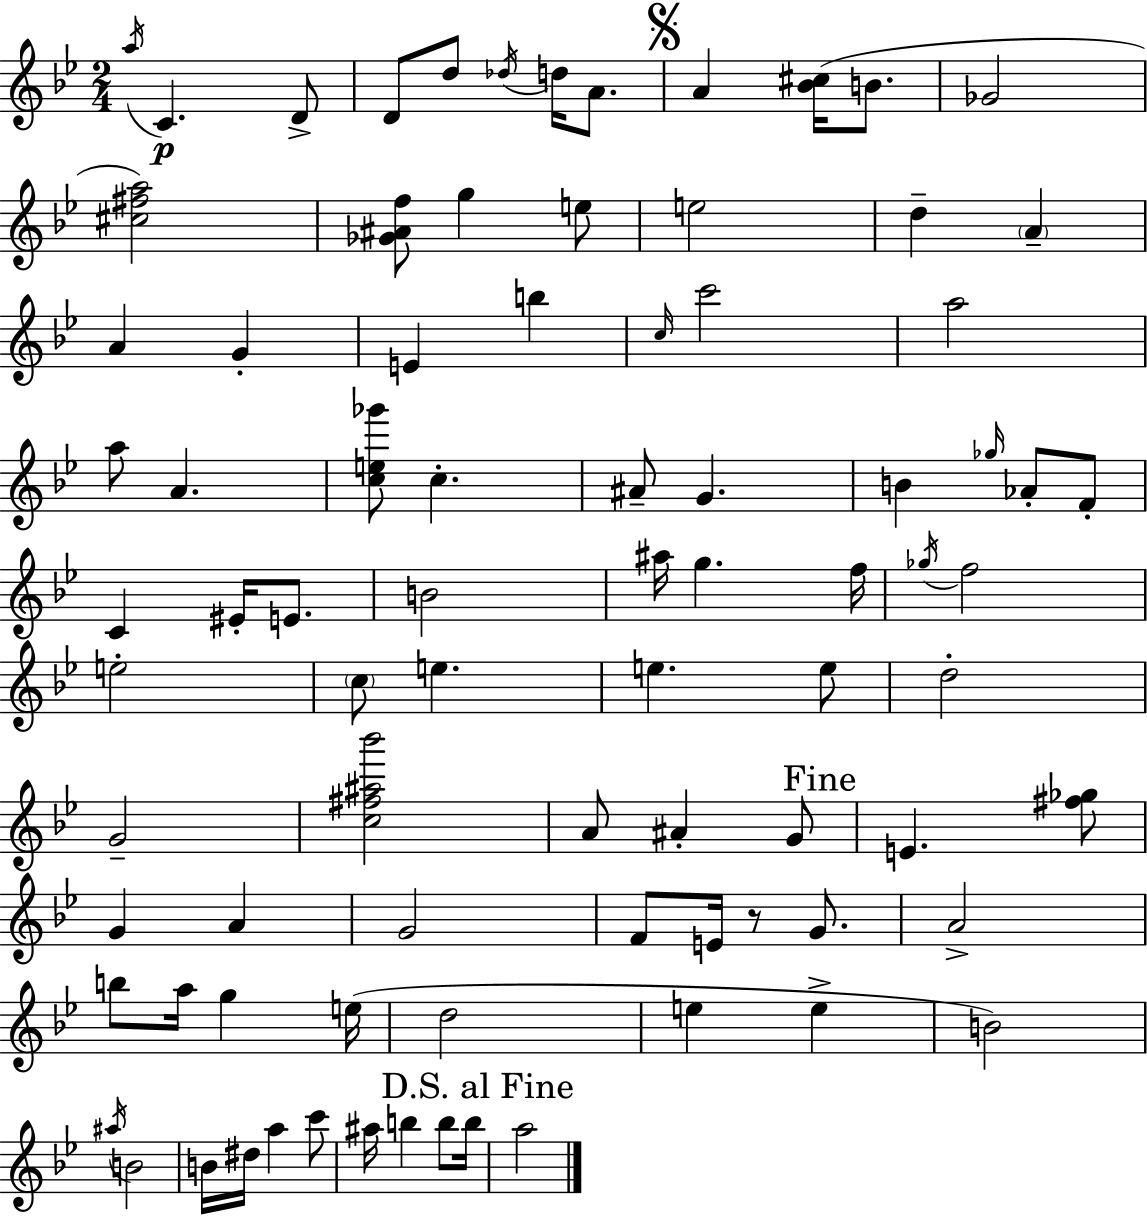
{A5/s} C4/q. D4/e D4/e D5/e {Db5/s} D5/s A4/e. A4/q [Bb4,C#5]/s B4/e. Gb4/h [C#5,F#5,A5]/h [Gb4,A#4,F5]/e G5/q E5/e E5/h D5/q A4/q A4/q G4/q E4/q B5/q {C5/s} C6/h A5/h A5/e A4/q. [C5,E5,Gb6]/e C5/q. A#4/e G4/q. B4/q {Gb5/s} Ab4/e F4/e C4/q E#4/s E4/e. B4/h A#5/s G5/q. F5/s {Gb5/s} F5/h E5/h C5/e E5/q. E5/q. E5/e D5/h G4/h [C5,F#5,A#5,Bb6]/h A4/e A#4/q G4/e E4/q. [F#5,Gb5]/e G4/q A4/q G4/h F4/e E4/s R/e G4/e. A4/h B5/e A5/s G5/q E5/s D5/h E5/q E5/q B4/h {A#5/s} B4/h B4/s D#5/s A5/q C6/e A#5/s B5/q B5/e B5/s A5/h